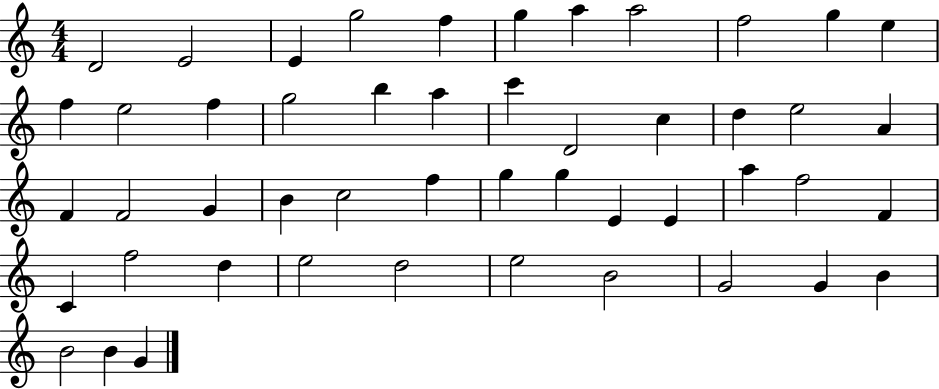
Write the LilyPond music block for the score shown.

{
  \clef treble
  \numericTimeSignature
  \time 4/4
  \key c \major
  d'2 e'2 | e'4 g''2 f''4 | g''4 a''4 a''2 | f''2 g''4 e''4 | \break f''4 e''2 f''4 | g''2 b''4 a''4 | c'''4 d'2 c''4 | d''4 e''2 a'4 | \break f'4 f'2 g'4 | b'4 c''2 f''4 | g''4 g''4 e'4 e'4 | a''4 f''2 f'4 | \break c'4 f''2 d''4 | e''2 d''2 | e''2 b'2 | g'2 g'4 b'4 | \break b'2 b'4 g'4 | \bar "|."
}